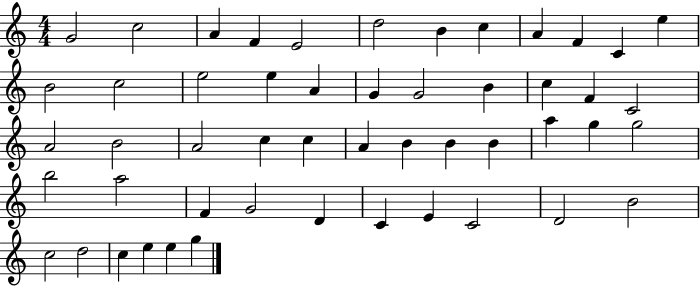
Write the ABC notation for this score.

X:1
T:
M:4/4
L:1/8
K:C
G4 c4 | A2 F2 E4 | d4 B2 c2 | A2 F2 C2 e2 |
B4 c4 | e4 e2 A2 | G2 G4 B2 | c2 F2 C4 |
A4 B4 | A4 c2 c2 | A2 B2 B2 B2 | a2 g2 g4 |
b4 a4 | F2 G4 D2 | C2 E2 C4 | D4 B4 |
c4 d4 | c2 e2 e2 g2 |]